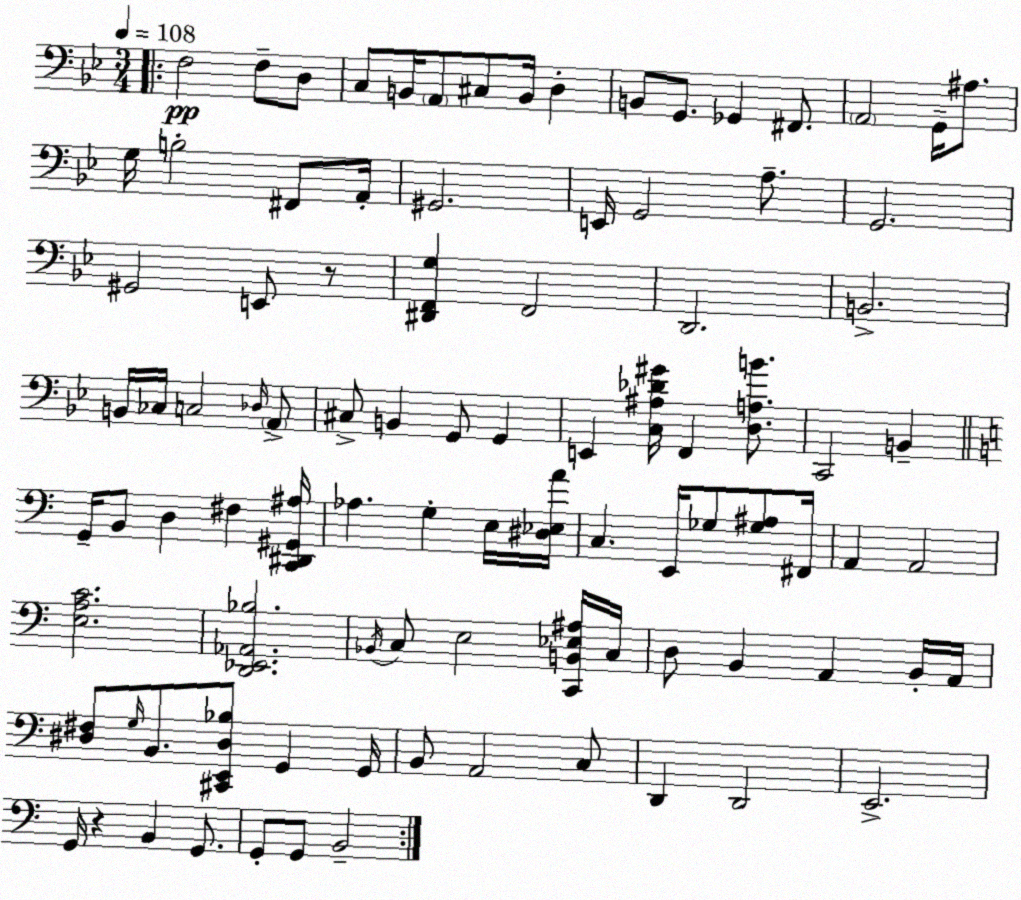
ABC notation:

X:1
T:
M:3/4
L:1/8
Q:1/4=108
K:Gm clef=bass
|: !pp!F,4 !tenuto!F, D, | C, =B,,/2 A,, ^C, =B,,/2 .D,2 | =B,, G,,3/2 _G,,2 ^F,,3/2 | A,,4 !tenuto!G,,/2 ^A,3/2 |
G,/2 .=B,4 ^F,, .A,,/2 | ^G,,6 | =E,,/2 G,,4 !tenuto!A,3/2 | G,,6 |
^G,,4 =E,, z | [^D,,F,,G,]2 F,,4 | D,,6 | !accent!=B,,6 |
=B,,/2 _C,/2 =C,4 {_D,/2} !accent!A,, | !accent!^C, =B,,2 G,, G,,2 | =E,,2 [C,^A,_D^G]/2 F,,2 [=D,=A,=B]3/2 | C,,4 !tenuto!=B,,2 ||
K:C clef=bass
!tenuto!G,,/2 B,, D,2 ^F,2 [C,,^D,,^G,,^A,]/2 | _A,3 .G,2 E,/2 [^D,_E,=A]/2 | C,3 E,,/2 _G, [_G,^A,] ^F,,/2 | A,,2 A,,4 |
[E,A,C]6 | [D,,_E,,_A,,_B,]6 | {/_B,,/2} C, E,4 [C,,=B,,_E,^A,]/2 C,/2 | D, B,,2 A,,2 .B,,/2 A,,/2 |
[^D,^F,] {G,/2} B,,3/2 [^C,,E,,^D,_B,] G,,2 G,,/2 | B,, A,,4 C, | D,,2 D,,4 | !accent!E,,6 |
G,,/2 z2 B,,2 G,,3/2 | .G,, G,, !tenuto!B,,4 :|